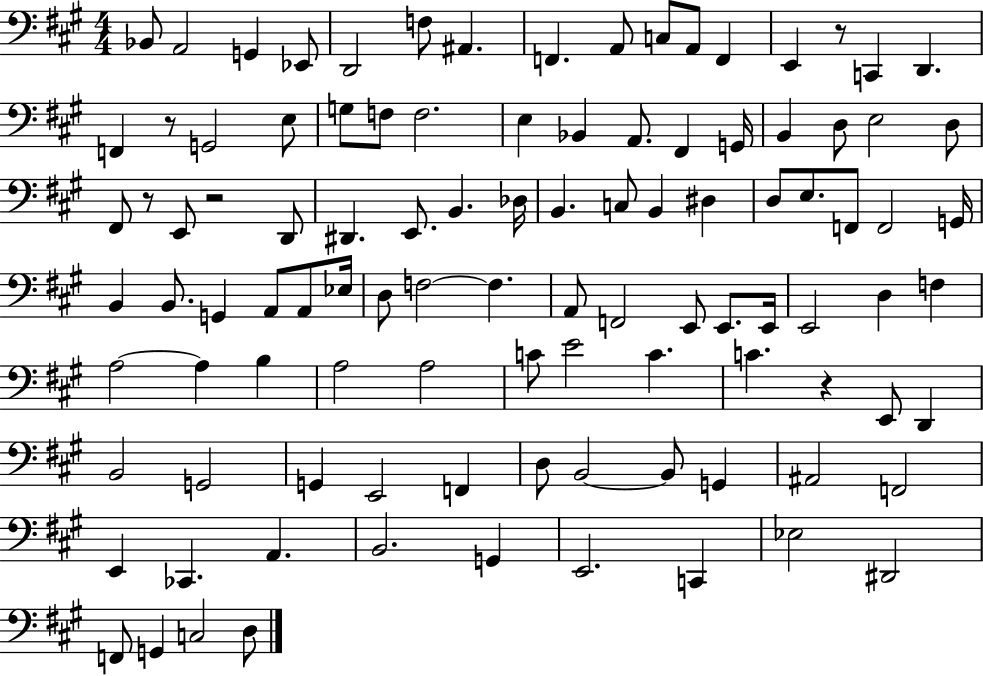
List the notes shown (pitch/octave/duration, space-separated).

Bb2/e A2/h G2/q Eb2/e D2/h F3/e A#2/q. F2/q. A2/e C3/e A2/e F2/q E2/q R/e C2/q D2/q. F2/q R/e G2/h E3/e G3/e F3/e F3/h. E3/q Bb2/q A2/e. F#2/q G2/s B2/q D3/e E3/h D3/e F#2/e R/e E2/e R/h D2/e D#2/q. E2/e. B2/q. Db3/s B2/q. C3/e B2/q D#3/q D3/e E3/e. F2/e F2/h G2/s B2/q B2/e. G2/q A2/e A2/e Eb3/s D3/e F3/h F3/q. A2/e F2/h E2/e E2/e. E2/s E2/h D3/q F3/q A3/h A3/q B3/q A3/h A3/h C4/e E4/h C4/q. C4/q. R/q E2/e D2/q B2/h G2/h G2/q E2/h F2/q D3/e B2/h B2/e G2/q A#2/h F2/h E2/q Cb2/q. A2/q. B2/h. G2/q E2/h. C2/q Eb3/h D#2/h F2/e G2/q C3/h D3/e